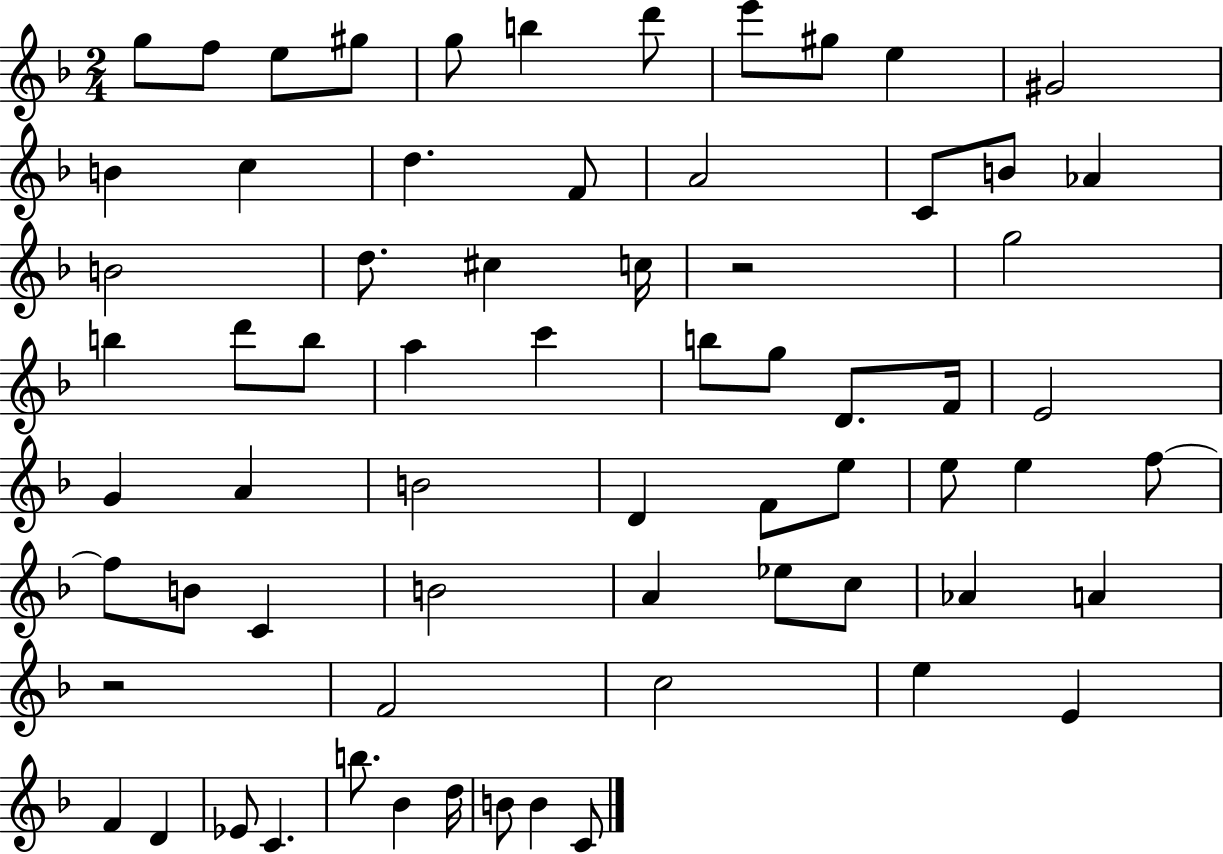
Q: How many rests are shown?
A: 2